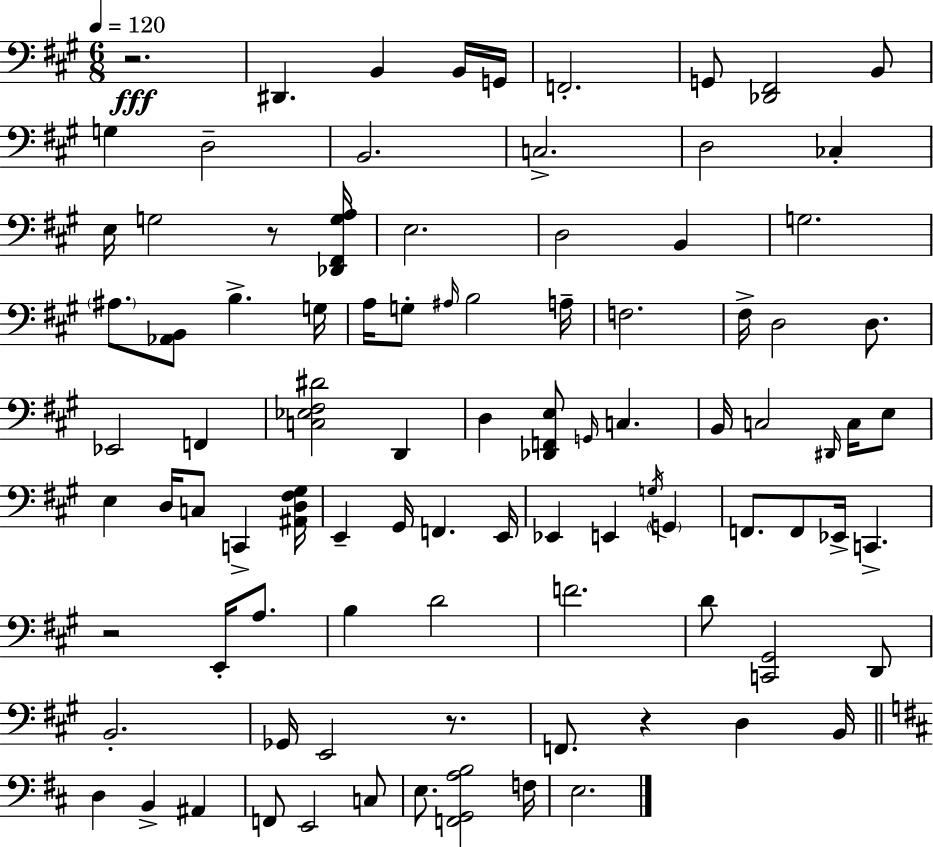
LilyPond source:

{
  \clef bass
  \numericTimeSignature
  \time 6/8
  \key a \major
  \tempo 4 = 120
  r2.\fff | dis,4. b,4 b,16 g,16 | f,2.-. | g,8 <des, fis,>2 b,8 | \break g4 d2-- | b,2. | c2.-> | d2 ces4-. | \break e16 g2 r8 <des, fis, g a>16 | e2. | d2 b,4 | g2. | \break \parenthesize ais8. <aes, b,>8 b4.-> g16 | a16 g8-. \grace { ais16 } b2 a16-- | f2. | fis16-> d2 d8. | \break ees,2 f,4 | <c ees fis dis'>2 d,4 | d4 <des, f, e>8 \grace { g,16 } c4. | b,16 c2 \grace { dis,16 } c16 e8 | \break e4 d16 c8 c,4-> <ais, d fis gis>16 | e,4-- gis,16 f,4. e,16 | ees,4 e,4 \acciaccatura { g16 } \parenthesize g,4 | f,8. f,8 ees,16-> c,4.-> | \break r2 e,16-. a8. | b4 d'2 | f'2. | d'8 <c, gis,>2 d,8 | \break b,2.-. | ges,16 e,2 r8. | f,8. r4 d4 b,16 | \bar "||" \break \key b \minor d4 b,4-> ais,4 | f,8 e,2 c8 | e8. <f, g, a b>2 f16 | e2. | \break \bar "|."
}